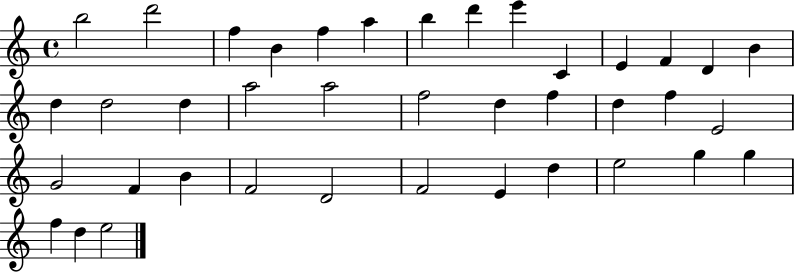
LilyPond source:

{
  \clef treble
  \time 4/4
  \defaultTimeSignature
  \key c \major
  b''2 d'''2 | f''4 b'4 f''4 a''4 | b''4 d'''4 e'''4 c'4 | e'4 f'4 d'4 b'4 | \break d''4 d''2 d''4 | a''2 a''2 | f''2 d''4 f''4 | d''4 f''4 e'2 | \break g'2 f'4 b'4 | f'2 d'2 | f'2 e'4 d''4 | e''2 g''4 g''4 | \break f''4 d''4 e''2 | \bar "|."
}